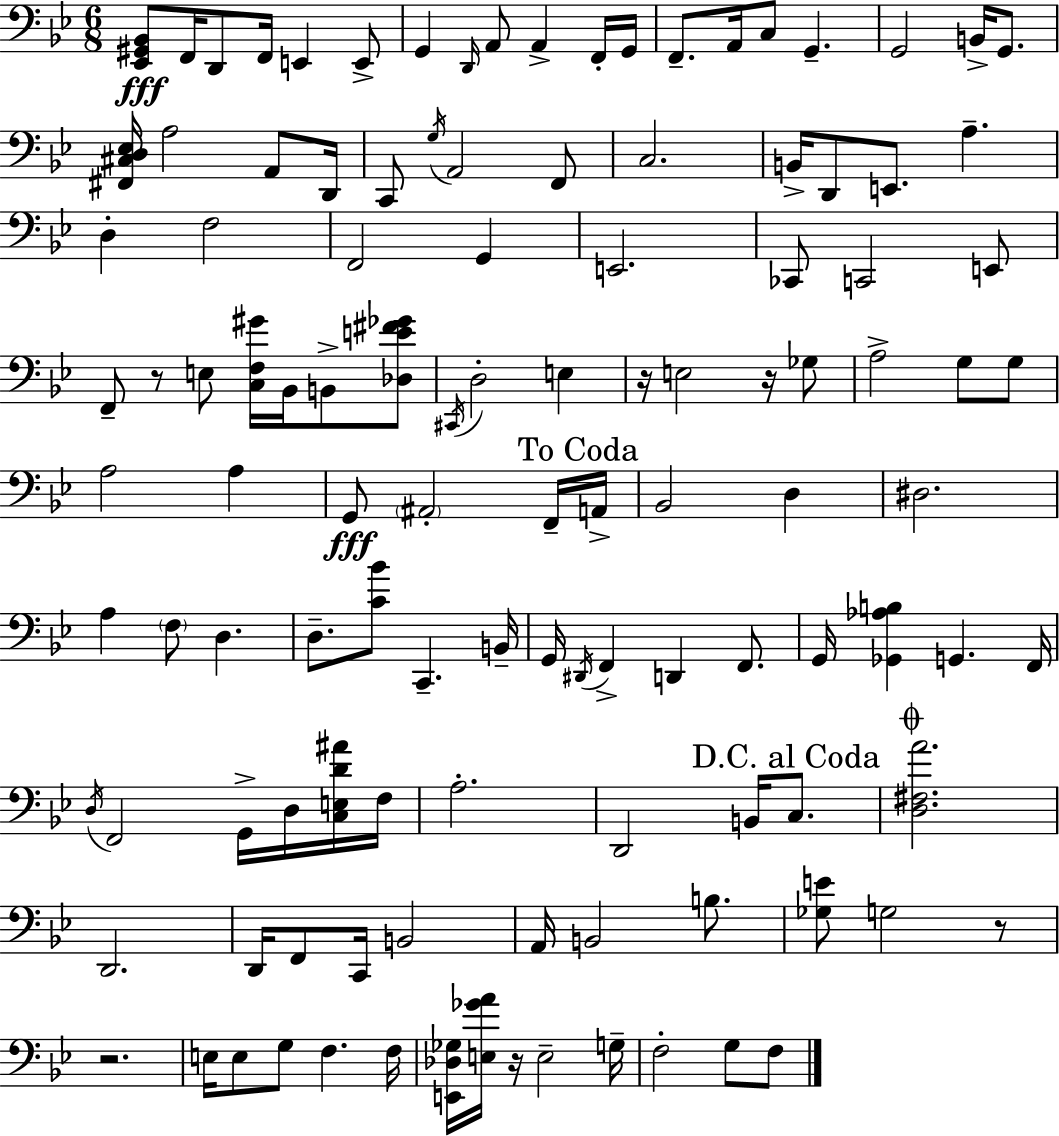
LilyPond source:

{
  \clef bass
  \numericTimeSignature
  \time 6/8
  \key bes \major
  <ees, gis, bes,>8\fff f,16 d,8 f,16 e,4 e,8-> | g,4 \grace { d,16 } a,8 a,4-> f,16-. g,16 | f,8.-- a,16 c8 g,4.-- | g,2 b,16-> g,8. | \break <fis, cis d ees>16 a2 a,8 d,16 | c,8 \acciaccatura { g16 } a,2 f,8 | c2. | b,16-> d,8 e,8. a4.-- | \break d4-. f2 | f,2 g,4 | e,2. | ces,8 c,2 e,8 | \break f,8-- r8 e8 <c f gis'>16 bes,16 b,8-> <des e' fis' ges'>8 | \acciaccatura { cis,16 } d2-. e4 | r16 e2 r16 ges8 | a2-> g8 g8 | \break a2 a4 | g,8\fff \parenthesize ais,2-. f,16-- a,16-> | \once \override Score.RehearsalMark.break-visibility = #begin-of-line-invisible \once \override Score.RehearsalMark.self-alignment-X = #RIGHT \mark "To Coda" bes,2 d4 | dis2. | \break a4 \parenthesize f8 d4. | d8.-- <c' bes'>8 c,4.-- b,16-- | g,16 \acciaccatura { dis,16 } f,4-> d,4 f,8. | g,16 <ges, aes b>4 g,4. f,16 | \break \acciaccatura { d16 } f,2 g,16-> d16 <c e d' ais'>16 f16 | a2.-. | d,2 b,16 c8. | \once \override Score.RehearsalMark.break-visibility = #begin-of-line-invisible \once \override Score.RehearsalMark.self-alignment-X = #RIGHT \mark "D.C. al Coda" <>^\markup { \musicglyph "scripts.coda" } <d fis a'>2. | \break d,2. | d,16 f,8 c,16 b,2 | a,16 b,2 b8. | <ges e'>8 g2 r8 | \break r2. | e16 e8 g8 f4. f16 | <e, des ges>16 <e ges' a'>16 r16 e2-- g16-- | f2-. g8 f8 | \break \bar "|."
}